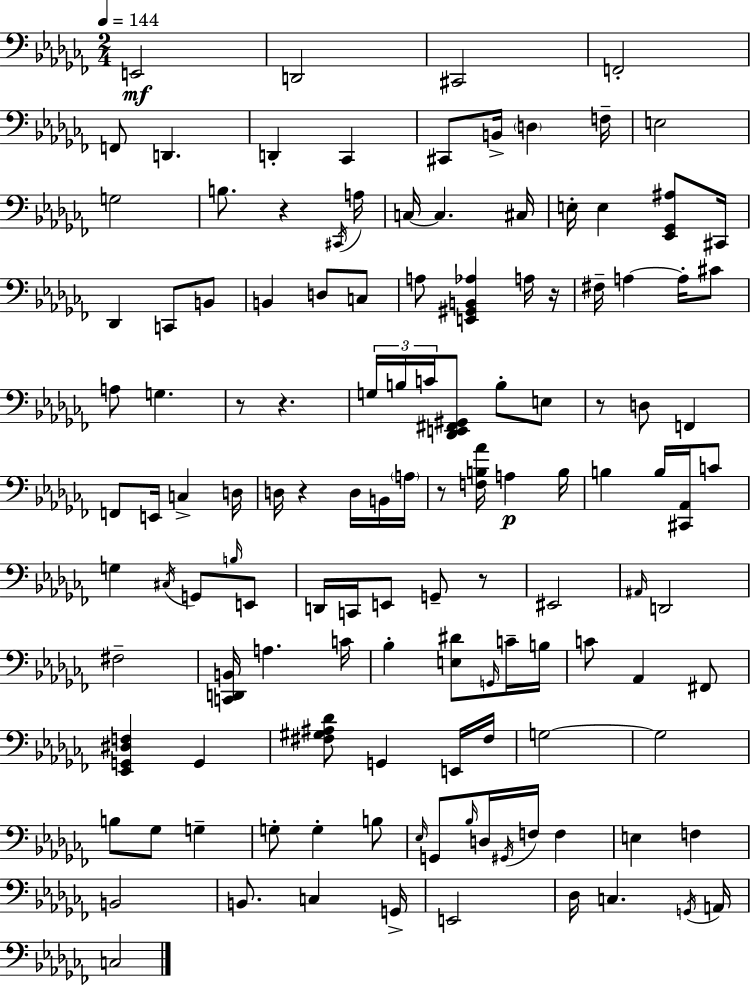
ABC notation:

X:1
T:
M:2/4
L:1/8
Q:1/4=144
K:Abm clef=bass
!mf!=E,,4 | =D,,4 | ^C,,4 | .=F,,4 |
=F,, =D,,3 | .=D,,2 C,,2 | ^C,, !accent!=B,,/2 =D,2 !tenuto!=F,/2 | =E,4 |
=G,4 | =B,3/2 z2 {/^C,,/2} =A,/2 | =C,/2- =C,3 ^C,/2 | .=E,/2 =E,2 [_E,,G,,^A,] ^C,,/2 |
D,,2 =C,, =B,, | =B,,2 =D, =C, | =A, [=E,,^G,,=B,,_A,]2 =A,/2 z/2 | !tenuto!^F,/2 =A,2- .=A,/2 ^C |
=A, =G,3 | z z3 | (3=G,/2 =B,/2 =C/2 [D,,=E,,^F,,^G,,] .=B, =E, | z =D, =F,,2 |
=F,, =E,,/2 !accent!=C,2 =D,/2 | =D,/2 z2 =D,/2 =B,,/2 =A,/2 | z [=F,=B,A]/2 !p!=A,2 =B,/2 | =B,2 =B,/2 [^C,,A,,]/2 =C |
=G,2 {/^C,/2} =G,, {=B,/2} =E,, | =D,,/2 =C,,/2 =E,, !tenuto!=G,, z | ^E,,4 | {^A,,/2} =D,,4 |
!tenuto!^F,4 | [=C,,=D,,=B,,]/2 =A,3 =C/2 | .B,2 [=E,^D] {=G,,/2} !tenuto!=C/2 =B,/2 | =C A,,2 ^F,, |
[E,,=G,,^D,=F,]2 =G,,2 | [^F,^G,^A,D] =G,,2 =E,,/2 ^F,/2 | =G,4- | =G,4 |
=B, G, !tenuto!=G,2 | .=G, .=G,2 =B, | {E,/2} =G,, {B,/2} =D,/2 {/^G,,/2} =F,/2 =F,2 | =E,2 =F,2 |
=B,,4 | =B,,3/2 =C,2 !accent!=G,,/2 | =E,,4 | D,/2 =C,3 {/=G,,/2} =A,,/2 |
=C,4 |]